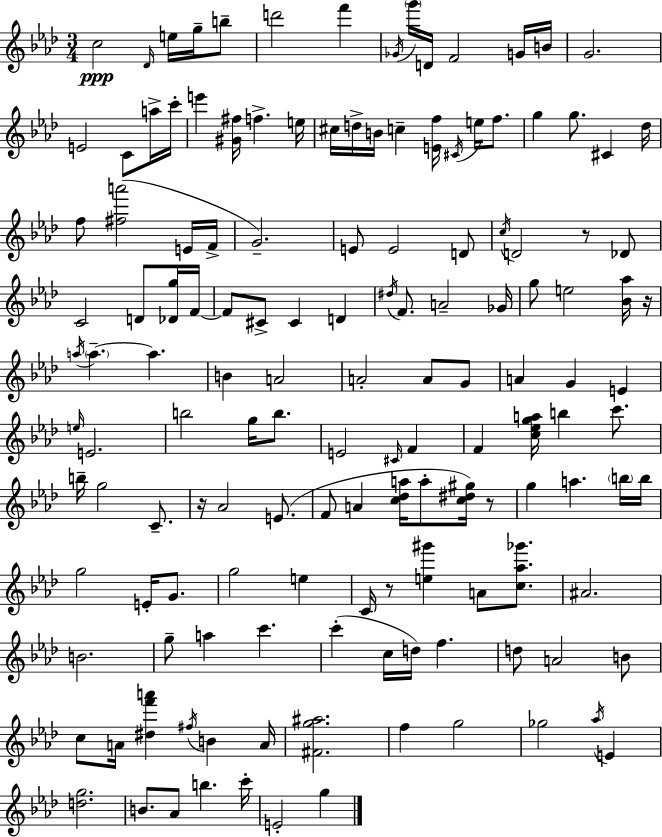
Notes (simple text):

C5/h {Db4/s} E5/s G5/s B5/e D6/h F6/q {Gb4/s} G6/s D4/s F4/h G4/s B4/s G4/h. E4/h C4/e A5/s C6/s E6/q [G#4,F#5]/s F5/q. E5/s C#5/s D5/s B4/s C5/q [E4,F5]/s {C#4/s} E5/s F5/e. G5/q G5/e. C#4/q Db5/s F5/e [F#5,A6]/h E4/s F4/s G4/h. E4/e E4/h D4/e {C5/s} D4/h R/e Db4/e C4/h D4/e [Db4,G5]/s F4/s F4/e C#4/e C#4/q D4/q {D#5/s} F4/e. A4/h Gb4/s G5/e E5/h [Bb4,Ab5]/s R/s {A5/s} A5/q. A5/q. B4/q A4/h A4/h A4/e G4/e A4/q G4/q E4/q {E5/s} E4/h. B5/h G5/s B5/e. E4/h {C#4/s} F4/q F4/q [C5,Eb5,G5,A5]/s B5/q C6/e. B5/s G5/h C4/e. R/s Ab4/h E4/e. F4/e A4/q [C5,Db5,A5]/s A5/e [C5,D#5,G#5]/s R/e G5/q A5/q. B5/s B5/s G5/h E4/s G4/e. G5/h E5/q C4/s R/e [E5,G#6]/q A4/e [C5,Ab5,Gb6]/e. A#4/h. B4/h. G5/e A5/q C6/q. C6/q C5/s D5/s F5/q. D5/e A4/h B4/e C5/e A4/s [D#5,F6,A6]/q {F#5/s} B4/q A4/s [F#4,G5,A#5]/h. F5/q G5/h Gb5/h {Ab5/s} E4/q [D5,G5]/h. B4/e. Ab4/e B5/q. C6/s E4/h G5/q